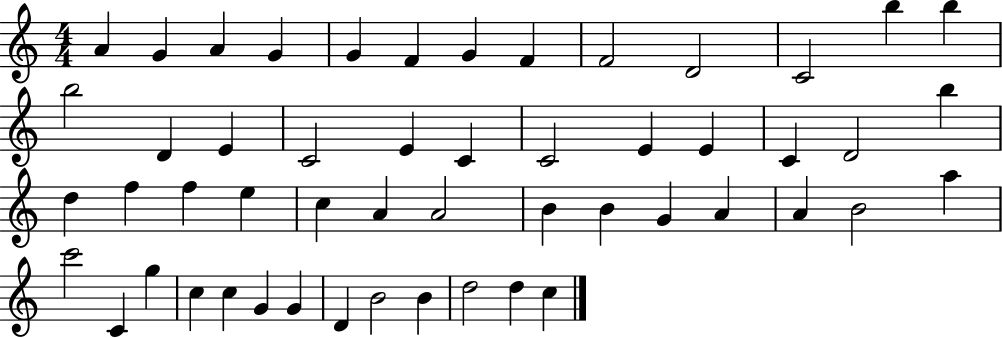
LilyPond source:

{
  \clef treble
  \numericTimeSignature
  \time 4/4
  \key c \major
  a'4 g'4 a'4 g'4 | g'4 f'4 g'4 f'4 | f'2 d'2 | c'2 b''4 b''4 | \break b''2 d'4 e'4 | c'2 e'4 c'4 | c'2 e'4 e'4 | c'4 d'2 b''4 | \break d''4 f''4 f''4 e''4 | c''4 a'4 a'2 | b'4 b'4 g'4 a'4 | a'4 b'2 a''4 | \break c'''2 c'4 g''4 | c''4 c''4 g'4 g'4 | d'4 b'2 b'4 | d''2 d''4 c''4 | \break \bar "|."
}